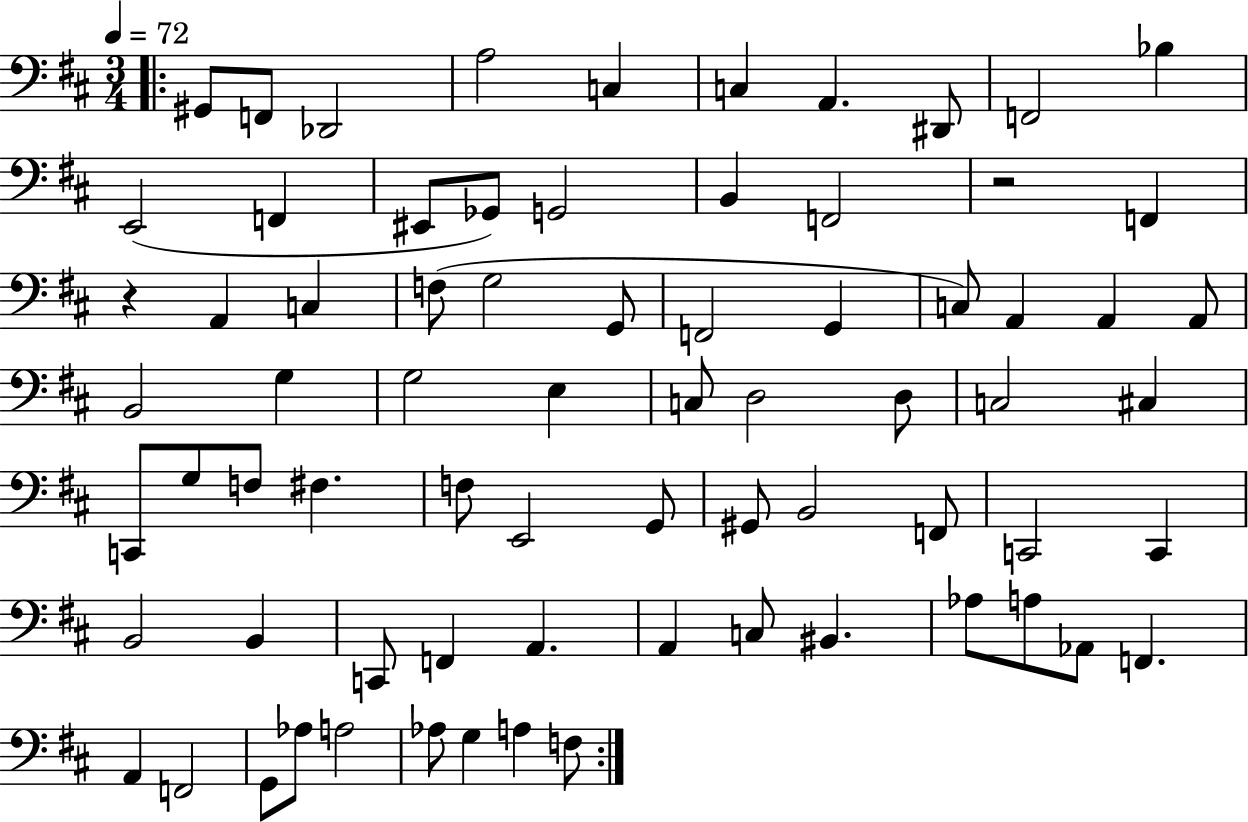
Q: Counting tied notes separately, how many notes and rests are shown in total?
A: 73